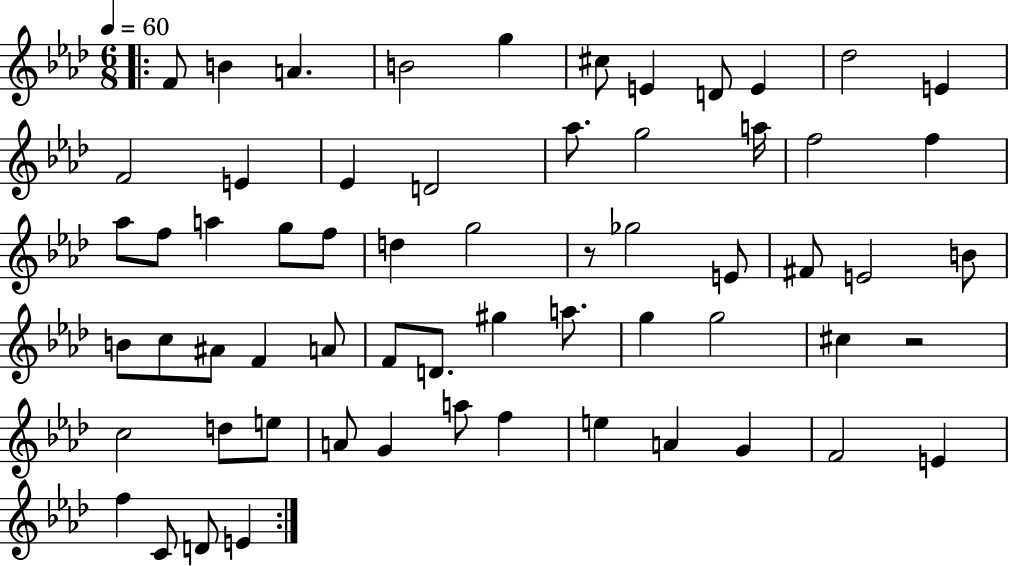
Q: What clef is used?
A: treble